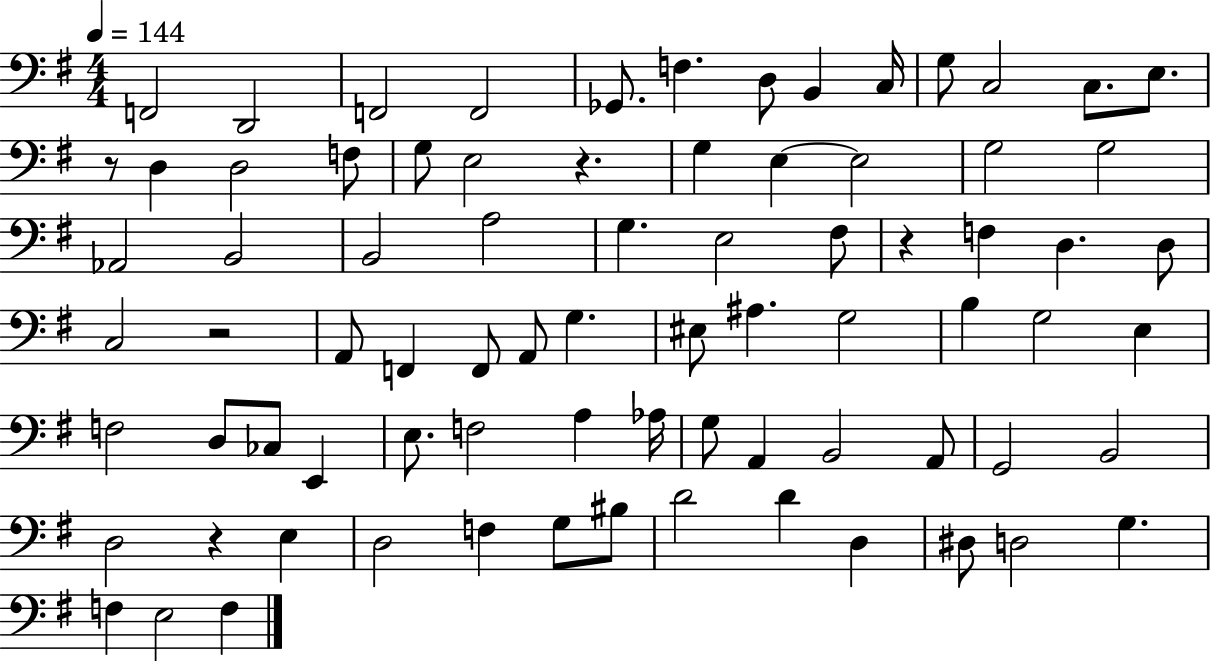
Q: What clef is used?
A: bass